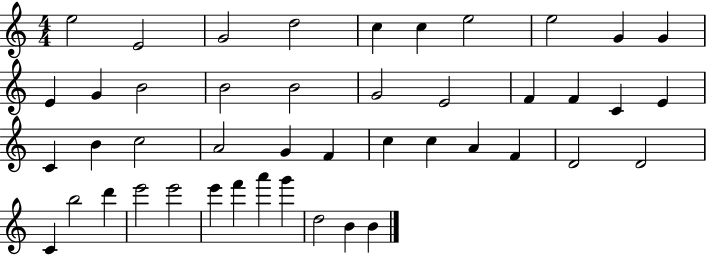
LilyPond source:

{
  \clef treble
  \numericTimeSignature
  \time 4/4
  \key c \major
  e''2 e'2 | g'2 d''2 | c''4 c''4 e''2 | e''2 g'4 g'4 | \break e'4 g'4 b'2 | b'2 b'2 | g'2 e'2 | f'4 f'4 c'4 e'4 | \break c'4 b'4 c''2 | a'2 g'4 f'4 | c''4 c''4 a'4 f'4 | d'2 d'2 | \break c'4 b''2 d'''4 | e'''2 e'''2 | e'''4 f'''4 a'''4 g'''4 | d''2 b'4 b'4 | \break \bar "|."
}